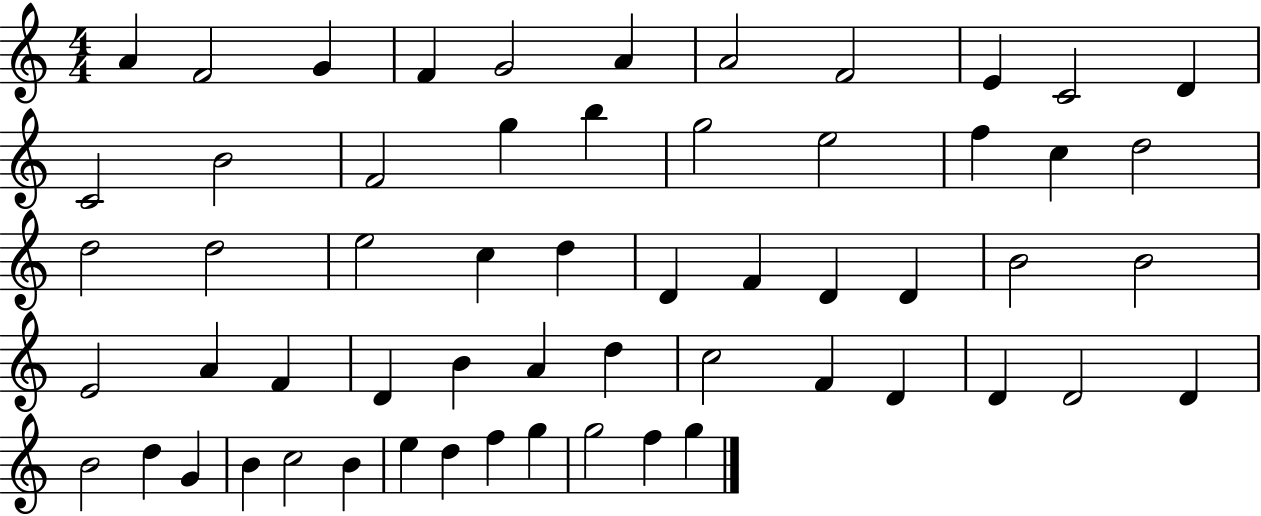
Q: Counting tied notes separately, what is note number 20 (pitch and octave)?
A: C5